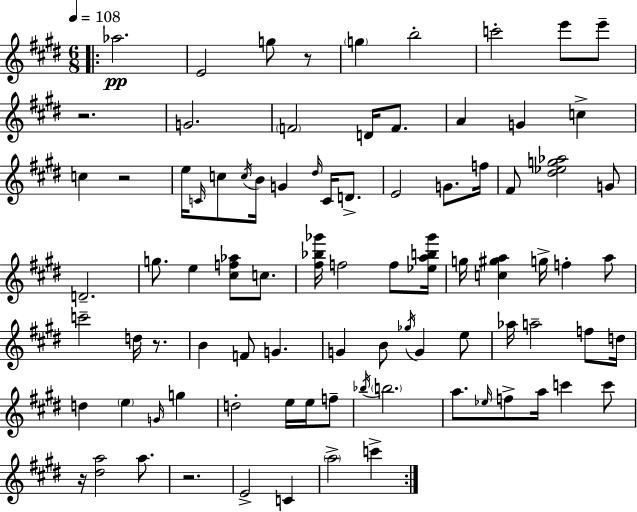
{
  \clef treble
  \numericTimeSignature
  \time 6/8
  \key e \major
  \tempo 4 = 108
  \repeat volta 2 { \bar ".|:" aes''2.\pp | e'2 g''8 r8 | \parenthesize g''4 b''2-. | c'''2-. e'''8 e'''8-- | \break r2. | g'2. | \parenthesize f'2 d'16 f'8. | a'4 g'4 c''4-> | \break c''4 r2 | e''16 \grace { c'16 } c''8 \acciaccatura { c''16 } b'16 g'4 \grace { dis''16 } c'16 d'8.-> | e'2 g'8. f''16 | fis'8 <dis'' ees'' g'' aes''>2 g'8 | \break d'2.-- | g''8. e''4 <cis'' f'' aes''>8 c''8. | <fis'' bes'' ges'''>16 f''2 f''8 <ees'' a'' b'' ges'''>16 | g''16 <c'' gis'' a''>4 g''16-> f''4-. a''8 | \break c'''2-- d''16 r8. | b'4 f'8 g'4. | g'4 b'8 \acciaccatura { ges''16 } g'4 e''8 | aes''16 a''2-- f''8 d''16 | \break d''4 \parenthesize e''4 \grace { g'16 } g''4 | d''2-. e''16 e''16 f''8-- | \acciaccatura { bes''16 } \parenthesize b''2. | a''8. \grace { ees''16 } f''8-> a''16 c'''4 c'''8 | \break r16 <dis'' a''>2 a''8. | r2. | e'2-> c'4 | \parenthesize a''2-> c'''4-> | \break }
}